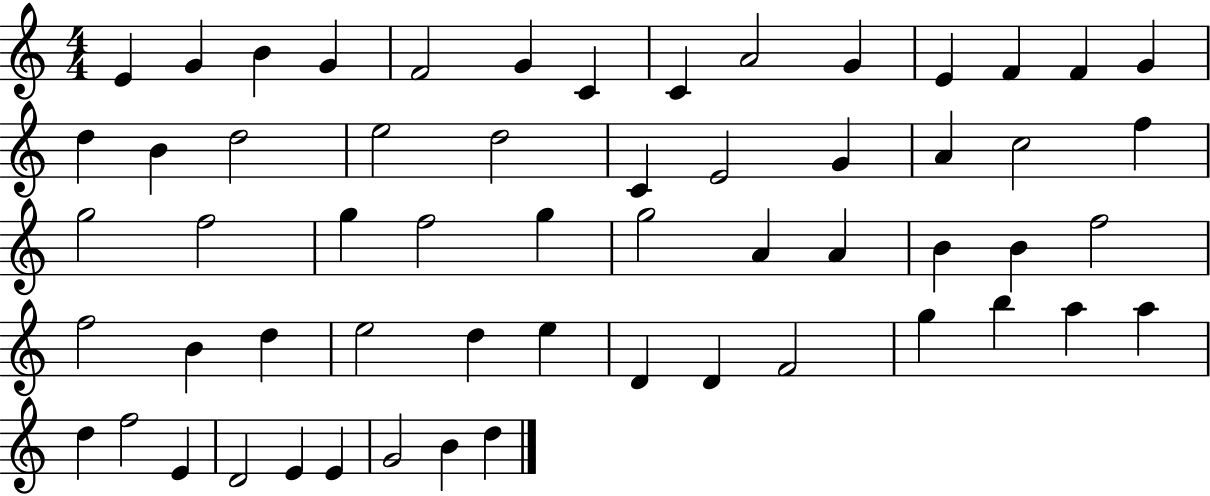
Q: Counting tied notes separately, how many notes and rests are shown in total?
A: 58